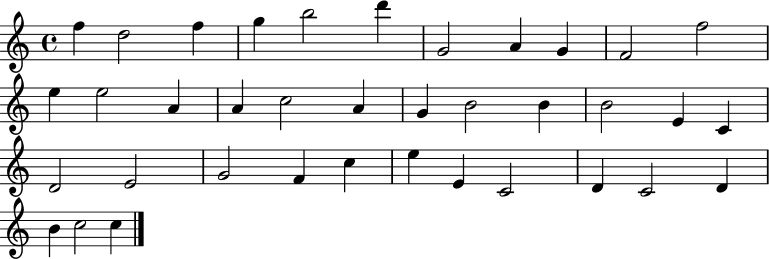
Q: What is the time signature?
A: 4/4